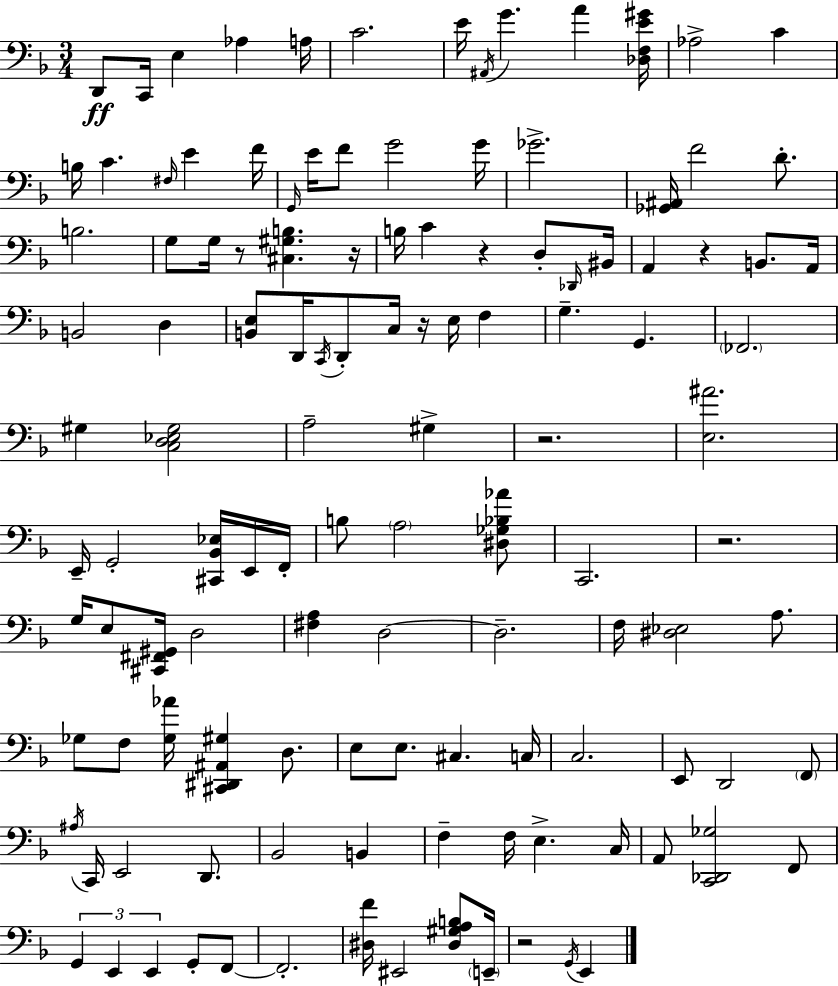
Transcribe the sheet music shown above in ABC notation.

X:1
T:
M:3/4
L:1/8
K:F clef=bass
!ff!D,, C,,/2 E,2 _A,2 =A,/2 | C6 | E/2 {/^A,,/2} G3 =A2 [_D,F,E^G]/2 | !accent!_A,4 C2 |
=B,/2 C3 {^F,/2} E2 =F/2 | {G,,/2} E/2 F G4 G/2 | !accent!_G6 | [_G,,^A,,]/2 F4 .D3/2 |
=B,6 | G, G,/2 z [^C,^G,=B,]3 z/2 | =B,/2 C2 z2 .D, {_D,,/2} ^B,,/2 | A,,2 z2 =B,,3/2 A,,/2 |
=B,,4 D,2 | [=B,,E,] D,,/2 {/C,,/2} .D,, C,/2 z/2 E,/2 F,2 | !tenuto!G,3 G,,3 | _F,,6 |
^G,2 [C,D,_E,^G,]4 | !tenuto!A,4 !accent!^G,2 | z6 | [E,^A]6 |
!tenuto!E,,/2 .G,,4 [^C,,B,,_E,]/2 =E,,/2 .F,,/2 | =B, A,4 [^D,_G,_B,_A] | C,,6 | z6 |
G,/2 E, [^C,,^F,,^G,,]/2 D,4 | [^F,A,]2 D,4- | !tenuto!D,6 | F,/2 [^D,_E,]4 A,3/2 |
_G, F, [_G,_A]/2 [^C,,^D,,^A,,^G,]2 =D,3/2 | E, E,3/2 ^C,3 =C,/2 | C,6 | E,, D,,4 F,, |
{/^A,/2} C,,/2 E,,4 D,,3/2 | B,,4 =B,,2 | !tenuto!F,2 F,/2 !accent!E,3 C,/2 | A,, [C,,_D,,_G,]4 F,, |
(3G,,2 E,,2 E,,2 .G,, F,,- | .F,,6 | [^D,F]/2 ^E,,4 [^D,^G,A,=B,] !tenuto!=E,,/2 | z4 {/G,,/2} E,,2 |]